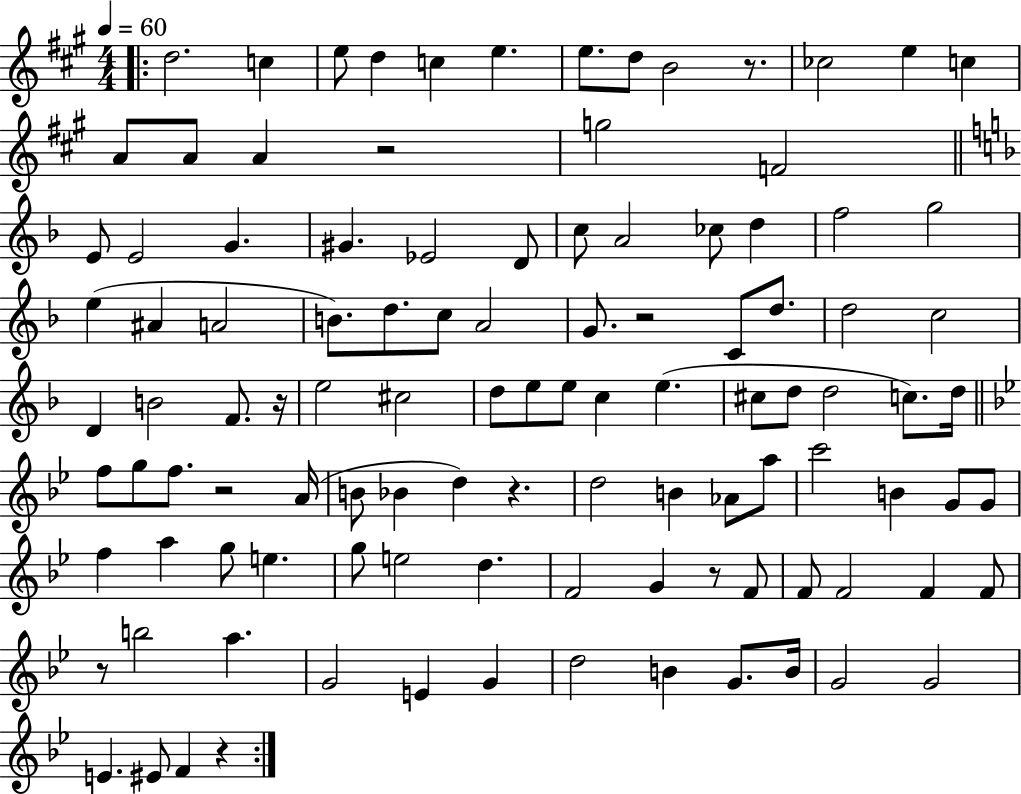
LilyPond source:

{
  \clef treble
  \numericTimeSignature
  \time 4/4
  \key a \major
  \tempo 4 = 60
  \repeat volta 2 { \bar ".|:" d''2. c''4 | e''8 d''4 c''4 e''4. | e''8. d''8 b'2 r8. | ces''2 e''4 c''4 | \break a'8 a'8 a'4 r2 | g''2 f'2 | \bar "||" \break \key f \major e'8 e'2 g'4. | gis'4. ees'2 d'8 | c''8 a'2 ces''8 d''4 | f''2 g''2 | \break e''4( ais'4 a'2 | b'8.) d''8. c''8 a'2 | g'8. r2 c'8 d''8. | d''2 c''2 | \break d'4 b'2 f'8. r16 | e''2 cis''2 | d''8 e''8 e''8 c''4 e''4.( | cis''8 d''8 d''2 c''8.) d''16 | \break \bar "||" \break \key bes \major f''8 g''8 f''8. r2 a'16( | b'8 bes'4 d''4) r4. | d''2 b'4 aes'8 a''8 | c'''2 b'4 g'8 g'8 | \break f''4 a''4 g''8 e''4. | g''8 e''2 d''4. | f'2 g'4 r8 f'8 | f'8 f'2 f'4 f'8 | \break r8 b''2 a''4. | g'2 e'4 g'4 | d''2 b'4 g'8. b'16 | g'2 g'2 | \break e'4. eis'8 f'4 r4 | }
}